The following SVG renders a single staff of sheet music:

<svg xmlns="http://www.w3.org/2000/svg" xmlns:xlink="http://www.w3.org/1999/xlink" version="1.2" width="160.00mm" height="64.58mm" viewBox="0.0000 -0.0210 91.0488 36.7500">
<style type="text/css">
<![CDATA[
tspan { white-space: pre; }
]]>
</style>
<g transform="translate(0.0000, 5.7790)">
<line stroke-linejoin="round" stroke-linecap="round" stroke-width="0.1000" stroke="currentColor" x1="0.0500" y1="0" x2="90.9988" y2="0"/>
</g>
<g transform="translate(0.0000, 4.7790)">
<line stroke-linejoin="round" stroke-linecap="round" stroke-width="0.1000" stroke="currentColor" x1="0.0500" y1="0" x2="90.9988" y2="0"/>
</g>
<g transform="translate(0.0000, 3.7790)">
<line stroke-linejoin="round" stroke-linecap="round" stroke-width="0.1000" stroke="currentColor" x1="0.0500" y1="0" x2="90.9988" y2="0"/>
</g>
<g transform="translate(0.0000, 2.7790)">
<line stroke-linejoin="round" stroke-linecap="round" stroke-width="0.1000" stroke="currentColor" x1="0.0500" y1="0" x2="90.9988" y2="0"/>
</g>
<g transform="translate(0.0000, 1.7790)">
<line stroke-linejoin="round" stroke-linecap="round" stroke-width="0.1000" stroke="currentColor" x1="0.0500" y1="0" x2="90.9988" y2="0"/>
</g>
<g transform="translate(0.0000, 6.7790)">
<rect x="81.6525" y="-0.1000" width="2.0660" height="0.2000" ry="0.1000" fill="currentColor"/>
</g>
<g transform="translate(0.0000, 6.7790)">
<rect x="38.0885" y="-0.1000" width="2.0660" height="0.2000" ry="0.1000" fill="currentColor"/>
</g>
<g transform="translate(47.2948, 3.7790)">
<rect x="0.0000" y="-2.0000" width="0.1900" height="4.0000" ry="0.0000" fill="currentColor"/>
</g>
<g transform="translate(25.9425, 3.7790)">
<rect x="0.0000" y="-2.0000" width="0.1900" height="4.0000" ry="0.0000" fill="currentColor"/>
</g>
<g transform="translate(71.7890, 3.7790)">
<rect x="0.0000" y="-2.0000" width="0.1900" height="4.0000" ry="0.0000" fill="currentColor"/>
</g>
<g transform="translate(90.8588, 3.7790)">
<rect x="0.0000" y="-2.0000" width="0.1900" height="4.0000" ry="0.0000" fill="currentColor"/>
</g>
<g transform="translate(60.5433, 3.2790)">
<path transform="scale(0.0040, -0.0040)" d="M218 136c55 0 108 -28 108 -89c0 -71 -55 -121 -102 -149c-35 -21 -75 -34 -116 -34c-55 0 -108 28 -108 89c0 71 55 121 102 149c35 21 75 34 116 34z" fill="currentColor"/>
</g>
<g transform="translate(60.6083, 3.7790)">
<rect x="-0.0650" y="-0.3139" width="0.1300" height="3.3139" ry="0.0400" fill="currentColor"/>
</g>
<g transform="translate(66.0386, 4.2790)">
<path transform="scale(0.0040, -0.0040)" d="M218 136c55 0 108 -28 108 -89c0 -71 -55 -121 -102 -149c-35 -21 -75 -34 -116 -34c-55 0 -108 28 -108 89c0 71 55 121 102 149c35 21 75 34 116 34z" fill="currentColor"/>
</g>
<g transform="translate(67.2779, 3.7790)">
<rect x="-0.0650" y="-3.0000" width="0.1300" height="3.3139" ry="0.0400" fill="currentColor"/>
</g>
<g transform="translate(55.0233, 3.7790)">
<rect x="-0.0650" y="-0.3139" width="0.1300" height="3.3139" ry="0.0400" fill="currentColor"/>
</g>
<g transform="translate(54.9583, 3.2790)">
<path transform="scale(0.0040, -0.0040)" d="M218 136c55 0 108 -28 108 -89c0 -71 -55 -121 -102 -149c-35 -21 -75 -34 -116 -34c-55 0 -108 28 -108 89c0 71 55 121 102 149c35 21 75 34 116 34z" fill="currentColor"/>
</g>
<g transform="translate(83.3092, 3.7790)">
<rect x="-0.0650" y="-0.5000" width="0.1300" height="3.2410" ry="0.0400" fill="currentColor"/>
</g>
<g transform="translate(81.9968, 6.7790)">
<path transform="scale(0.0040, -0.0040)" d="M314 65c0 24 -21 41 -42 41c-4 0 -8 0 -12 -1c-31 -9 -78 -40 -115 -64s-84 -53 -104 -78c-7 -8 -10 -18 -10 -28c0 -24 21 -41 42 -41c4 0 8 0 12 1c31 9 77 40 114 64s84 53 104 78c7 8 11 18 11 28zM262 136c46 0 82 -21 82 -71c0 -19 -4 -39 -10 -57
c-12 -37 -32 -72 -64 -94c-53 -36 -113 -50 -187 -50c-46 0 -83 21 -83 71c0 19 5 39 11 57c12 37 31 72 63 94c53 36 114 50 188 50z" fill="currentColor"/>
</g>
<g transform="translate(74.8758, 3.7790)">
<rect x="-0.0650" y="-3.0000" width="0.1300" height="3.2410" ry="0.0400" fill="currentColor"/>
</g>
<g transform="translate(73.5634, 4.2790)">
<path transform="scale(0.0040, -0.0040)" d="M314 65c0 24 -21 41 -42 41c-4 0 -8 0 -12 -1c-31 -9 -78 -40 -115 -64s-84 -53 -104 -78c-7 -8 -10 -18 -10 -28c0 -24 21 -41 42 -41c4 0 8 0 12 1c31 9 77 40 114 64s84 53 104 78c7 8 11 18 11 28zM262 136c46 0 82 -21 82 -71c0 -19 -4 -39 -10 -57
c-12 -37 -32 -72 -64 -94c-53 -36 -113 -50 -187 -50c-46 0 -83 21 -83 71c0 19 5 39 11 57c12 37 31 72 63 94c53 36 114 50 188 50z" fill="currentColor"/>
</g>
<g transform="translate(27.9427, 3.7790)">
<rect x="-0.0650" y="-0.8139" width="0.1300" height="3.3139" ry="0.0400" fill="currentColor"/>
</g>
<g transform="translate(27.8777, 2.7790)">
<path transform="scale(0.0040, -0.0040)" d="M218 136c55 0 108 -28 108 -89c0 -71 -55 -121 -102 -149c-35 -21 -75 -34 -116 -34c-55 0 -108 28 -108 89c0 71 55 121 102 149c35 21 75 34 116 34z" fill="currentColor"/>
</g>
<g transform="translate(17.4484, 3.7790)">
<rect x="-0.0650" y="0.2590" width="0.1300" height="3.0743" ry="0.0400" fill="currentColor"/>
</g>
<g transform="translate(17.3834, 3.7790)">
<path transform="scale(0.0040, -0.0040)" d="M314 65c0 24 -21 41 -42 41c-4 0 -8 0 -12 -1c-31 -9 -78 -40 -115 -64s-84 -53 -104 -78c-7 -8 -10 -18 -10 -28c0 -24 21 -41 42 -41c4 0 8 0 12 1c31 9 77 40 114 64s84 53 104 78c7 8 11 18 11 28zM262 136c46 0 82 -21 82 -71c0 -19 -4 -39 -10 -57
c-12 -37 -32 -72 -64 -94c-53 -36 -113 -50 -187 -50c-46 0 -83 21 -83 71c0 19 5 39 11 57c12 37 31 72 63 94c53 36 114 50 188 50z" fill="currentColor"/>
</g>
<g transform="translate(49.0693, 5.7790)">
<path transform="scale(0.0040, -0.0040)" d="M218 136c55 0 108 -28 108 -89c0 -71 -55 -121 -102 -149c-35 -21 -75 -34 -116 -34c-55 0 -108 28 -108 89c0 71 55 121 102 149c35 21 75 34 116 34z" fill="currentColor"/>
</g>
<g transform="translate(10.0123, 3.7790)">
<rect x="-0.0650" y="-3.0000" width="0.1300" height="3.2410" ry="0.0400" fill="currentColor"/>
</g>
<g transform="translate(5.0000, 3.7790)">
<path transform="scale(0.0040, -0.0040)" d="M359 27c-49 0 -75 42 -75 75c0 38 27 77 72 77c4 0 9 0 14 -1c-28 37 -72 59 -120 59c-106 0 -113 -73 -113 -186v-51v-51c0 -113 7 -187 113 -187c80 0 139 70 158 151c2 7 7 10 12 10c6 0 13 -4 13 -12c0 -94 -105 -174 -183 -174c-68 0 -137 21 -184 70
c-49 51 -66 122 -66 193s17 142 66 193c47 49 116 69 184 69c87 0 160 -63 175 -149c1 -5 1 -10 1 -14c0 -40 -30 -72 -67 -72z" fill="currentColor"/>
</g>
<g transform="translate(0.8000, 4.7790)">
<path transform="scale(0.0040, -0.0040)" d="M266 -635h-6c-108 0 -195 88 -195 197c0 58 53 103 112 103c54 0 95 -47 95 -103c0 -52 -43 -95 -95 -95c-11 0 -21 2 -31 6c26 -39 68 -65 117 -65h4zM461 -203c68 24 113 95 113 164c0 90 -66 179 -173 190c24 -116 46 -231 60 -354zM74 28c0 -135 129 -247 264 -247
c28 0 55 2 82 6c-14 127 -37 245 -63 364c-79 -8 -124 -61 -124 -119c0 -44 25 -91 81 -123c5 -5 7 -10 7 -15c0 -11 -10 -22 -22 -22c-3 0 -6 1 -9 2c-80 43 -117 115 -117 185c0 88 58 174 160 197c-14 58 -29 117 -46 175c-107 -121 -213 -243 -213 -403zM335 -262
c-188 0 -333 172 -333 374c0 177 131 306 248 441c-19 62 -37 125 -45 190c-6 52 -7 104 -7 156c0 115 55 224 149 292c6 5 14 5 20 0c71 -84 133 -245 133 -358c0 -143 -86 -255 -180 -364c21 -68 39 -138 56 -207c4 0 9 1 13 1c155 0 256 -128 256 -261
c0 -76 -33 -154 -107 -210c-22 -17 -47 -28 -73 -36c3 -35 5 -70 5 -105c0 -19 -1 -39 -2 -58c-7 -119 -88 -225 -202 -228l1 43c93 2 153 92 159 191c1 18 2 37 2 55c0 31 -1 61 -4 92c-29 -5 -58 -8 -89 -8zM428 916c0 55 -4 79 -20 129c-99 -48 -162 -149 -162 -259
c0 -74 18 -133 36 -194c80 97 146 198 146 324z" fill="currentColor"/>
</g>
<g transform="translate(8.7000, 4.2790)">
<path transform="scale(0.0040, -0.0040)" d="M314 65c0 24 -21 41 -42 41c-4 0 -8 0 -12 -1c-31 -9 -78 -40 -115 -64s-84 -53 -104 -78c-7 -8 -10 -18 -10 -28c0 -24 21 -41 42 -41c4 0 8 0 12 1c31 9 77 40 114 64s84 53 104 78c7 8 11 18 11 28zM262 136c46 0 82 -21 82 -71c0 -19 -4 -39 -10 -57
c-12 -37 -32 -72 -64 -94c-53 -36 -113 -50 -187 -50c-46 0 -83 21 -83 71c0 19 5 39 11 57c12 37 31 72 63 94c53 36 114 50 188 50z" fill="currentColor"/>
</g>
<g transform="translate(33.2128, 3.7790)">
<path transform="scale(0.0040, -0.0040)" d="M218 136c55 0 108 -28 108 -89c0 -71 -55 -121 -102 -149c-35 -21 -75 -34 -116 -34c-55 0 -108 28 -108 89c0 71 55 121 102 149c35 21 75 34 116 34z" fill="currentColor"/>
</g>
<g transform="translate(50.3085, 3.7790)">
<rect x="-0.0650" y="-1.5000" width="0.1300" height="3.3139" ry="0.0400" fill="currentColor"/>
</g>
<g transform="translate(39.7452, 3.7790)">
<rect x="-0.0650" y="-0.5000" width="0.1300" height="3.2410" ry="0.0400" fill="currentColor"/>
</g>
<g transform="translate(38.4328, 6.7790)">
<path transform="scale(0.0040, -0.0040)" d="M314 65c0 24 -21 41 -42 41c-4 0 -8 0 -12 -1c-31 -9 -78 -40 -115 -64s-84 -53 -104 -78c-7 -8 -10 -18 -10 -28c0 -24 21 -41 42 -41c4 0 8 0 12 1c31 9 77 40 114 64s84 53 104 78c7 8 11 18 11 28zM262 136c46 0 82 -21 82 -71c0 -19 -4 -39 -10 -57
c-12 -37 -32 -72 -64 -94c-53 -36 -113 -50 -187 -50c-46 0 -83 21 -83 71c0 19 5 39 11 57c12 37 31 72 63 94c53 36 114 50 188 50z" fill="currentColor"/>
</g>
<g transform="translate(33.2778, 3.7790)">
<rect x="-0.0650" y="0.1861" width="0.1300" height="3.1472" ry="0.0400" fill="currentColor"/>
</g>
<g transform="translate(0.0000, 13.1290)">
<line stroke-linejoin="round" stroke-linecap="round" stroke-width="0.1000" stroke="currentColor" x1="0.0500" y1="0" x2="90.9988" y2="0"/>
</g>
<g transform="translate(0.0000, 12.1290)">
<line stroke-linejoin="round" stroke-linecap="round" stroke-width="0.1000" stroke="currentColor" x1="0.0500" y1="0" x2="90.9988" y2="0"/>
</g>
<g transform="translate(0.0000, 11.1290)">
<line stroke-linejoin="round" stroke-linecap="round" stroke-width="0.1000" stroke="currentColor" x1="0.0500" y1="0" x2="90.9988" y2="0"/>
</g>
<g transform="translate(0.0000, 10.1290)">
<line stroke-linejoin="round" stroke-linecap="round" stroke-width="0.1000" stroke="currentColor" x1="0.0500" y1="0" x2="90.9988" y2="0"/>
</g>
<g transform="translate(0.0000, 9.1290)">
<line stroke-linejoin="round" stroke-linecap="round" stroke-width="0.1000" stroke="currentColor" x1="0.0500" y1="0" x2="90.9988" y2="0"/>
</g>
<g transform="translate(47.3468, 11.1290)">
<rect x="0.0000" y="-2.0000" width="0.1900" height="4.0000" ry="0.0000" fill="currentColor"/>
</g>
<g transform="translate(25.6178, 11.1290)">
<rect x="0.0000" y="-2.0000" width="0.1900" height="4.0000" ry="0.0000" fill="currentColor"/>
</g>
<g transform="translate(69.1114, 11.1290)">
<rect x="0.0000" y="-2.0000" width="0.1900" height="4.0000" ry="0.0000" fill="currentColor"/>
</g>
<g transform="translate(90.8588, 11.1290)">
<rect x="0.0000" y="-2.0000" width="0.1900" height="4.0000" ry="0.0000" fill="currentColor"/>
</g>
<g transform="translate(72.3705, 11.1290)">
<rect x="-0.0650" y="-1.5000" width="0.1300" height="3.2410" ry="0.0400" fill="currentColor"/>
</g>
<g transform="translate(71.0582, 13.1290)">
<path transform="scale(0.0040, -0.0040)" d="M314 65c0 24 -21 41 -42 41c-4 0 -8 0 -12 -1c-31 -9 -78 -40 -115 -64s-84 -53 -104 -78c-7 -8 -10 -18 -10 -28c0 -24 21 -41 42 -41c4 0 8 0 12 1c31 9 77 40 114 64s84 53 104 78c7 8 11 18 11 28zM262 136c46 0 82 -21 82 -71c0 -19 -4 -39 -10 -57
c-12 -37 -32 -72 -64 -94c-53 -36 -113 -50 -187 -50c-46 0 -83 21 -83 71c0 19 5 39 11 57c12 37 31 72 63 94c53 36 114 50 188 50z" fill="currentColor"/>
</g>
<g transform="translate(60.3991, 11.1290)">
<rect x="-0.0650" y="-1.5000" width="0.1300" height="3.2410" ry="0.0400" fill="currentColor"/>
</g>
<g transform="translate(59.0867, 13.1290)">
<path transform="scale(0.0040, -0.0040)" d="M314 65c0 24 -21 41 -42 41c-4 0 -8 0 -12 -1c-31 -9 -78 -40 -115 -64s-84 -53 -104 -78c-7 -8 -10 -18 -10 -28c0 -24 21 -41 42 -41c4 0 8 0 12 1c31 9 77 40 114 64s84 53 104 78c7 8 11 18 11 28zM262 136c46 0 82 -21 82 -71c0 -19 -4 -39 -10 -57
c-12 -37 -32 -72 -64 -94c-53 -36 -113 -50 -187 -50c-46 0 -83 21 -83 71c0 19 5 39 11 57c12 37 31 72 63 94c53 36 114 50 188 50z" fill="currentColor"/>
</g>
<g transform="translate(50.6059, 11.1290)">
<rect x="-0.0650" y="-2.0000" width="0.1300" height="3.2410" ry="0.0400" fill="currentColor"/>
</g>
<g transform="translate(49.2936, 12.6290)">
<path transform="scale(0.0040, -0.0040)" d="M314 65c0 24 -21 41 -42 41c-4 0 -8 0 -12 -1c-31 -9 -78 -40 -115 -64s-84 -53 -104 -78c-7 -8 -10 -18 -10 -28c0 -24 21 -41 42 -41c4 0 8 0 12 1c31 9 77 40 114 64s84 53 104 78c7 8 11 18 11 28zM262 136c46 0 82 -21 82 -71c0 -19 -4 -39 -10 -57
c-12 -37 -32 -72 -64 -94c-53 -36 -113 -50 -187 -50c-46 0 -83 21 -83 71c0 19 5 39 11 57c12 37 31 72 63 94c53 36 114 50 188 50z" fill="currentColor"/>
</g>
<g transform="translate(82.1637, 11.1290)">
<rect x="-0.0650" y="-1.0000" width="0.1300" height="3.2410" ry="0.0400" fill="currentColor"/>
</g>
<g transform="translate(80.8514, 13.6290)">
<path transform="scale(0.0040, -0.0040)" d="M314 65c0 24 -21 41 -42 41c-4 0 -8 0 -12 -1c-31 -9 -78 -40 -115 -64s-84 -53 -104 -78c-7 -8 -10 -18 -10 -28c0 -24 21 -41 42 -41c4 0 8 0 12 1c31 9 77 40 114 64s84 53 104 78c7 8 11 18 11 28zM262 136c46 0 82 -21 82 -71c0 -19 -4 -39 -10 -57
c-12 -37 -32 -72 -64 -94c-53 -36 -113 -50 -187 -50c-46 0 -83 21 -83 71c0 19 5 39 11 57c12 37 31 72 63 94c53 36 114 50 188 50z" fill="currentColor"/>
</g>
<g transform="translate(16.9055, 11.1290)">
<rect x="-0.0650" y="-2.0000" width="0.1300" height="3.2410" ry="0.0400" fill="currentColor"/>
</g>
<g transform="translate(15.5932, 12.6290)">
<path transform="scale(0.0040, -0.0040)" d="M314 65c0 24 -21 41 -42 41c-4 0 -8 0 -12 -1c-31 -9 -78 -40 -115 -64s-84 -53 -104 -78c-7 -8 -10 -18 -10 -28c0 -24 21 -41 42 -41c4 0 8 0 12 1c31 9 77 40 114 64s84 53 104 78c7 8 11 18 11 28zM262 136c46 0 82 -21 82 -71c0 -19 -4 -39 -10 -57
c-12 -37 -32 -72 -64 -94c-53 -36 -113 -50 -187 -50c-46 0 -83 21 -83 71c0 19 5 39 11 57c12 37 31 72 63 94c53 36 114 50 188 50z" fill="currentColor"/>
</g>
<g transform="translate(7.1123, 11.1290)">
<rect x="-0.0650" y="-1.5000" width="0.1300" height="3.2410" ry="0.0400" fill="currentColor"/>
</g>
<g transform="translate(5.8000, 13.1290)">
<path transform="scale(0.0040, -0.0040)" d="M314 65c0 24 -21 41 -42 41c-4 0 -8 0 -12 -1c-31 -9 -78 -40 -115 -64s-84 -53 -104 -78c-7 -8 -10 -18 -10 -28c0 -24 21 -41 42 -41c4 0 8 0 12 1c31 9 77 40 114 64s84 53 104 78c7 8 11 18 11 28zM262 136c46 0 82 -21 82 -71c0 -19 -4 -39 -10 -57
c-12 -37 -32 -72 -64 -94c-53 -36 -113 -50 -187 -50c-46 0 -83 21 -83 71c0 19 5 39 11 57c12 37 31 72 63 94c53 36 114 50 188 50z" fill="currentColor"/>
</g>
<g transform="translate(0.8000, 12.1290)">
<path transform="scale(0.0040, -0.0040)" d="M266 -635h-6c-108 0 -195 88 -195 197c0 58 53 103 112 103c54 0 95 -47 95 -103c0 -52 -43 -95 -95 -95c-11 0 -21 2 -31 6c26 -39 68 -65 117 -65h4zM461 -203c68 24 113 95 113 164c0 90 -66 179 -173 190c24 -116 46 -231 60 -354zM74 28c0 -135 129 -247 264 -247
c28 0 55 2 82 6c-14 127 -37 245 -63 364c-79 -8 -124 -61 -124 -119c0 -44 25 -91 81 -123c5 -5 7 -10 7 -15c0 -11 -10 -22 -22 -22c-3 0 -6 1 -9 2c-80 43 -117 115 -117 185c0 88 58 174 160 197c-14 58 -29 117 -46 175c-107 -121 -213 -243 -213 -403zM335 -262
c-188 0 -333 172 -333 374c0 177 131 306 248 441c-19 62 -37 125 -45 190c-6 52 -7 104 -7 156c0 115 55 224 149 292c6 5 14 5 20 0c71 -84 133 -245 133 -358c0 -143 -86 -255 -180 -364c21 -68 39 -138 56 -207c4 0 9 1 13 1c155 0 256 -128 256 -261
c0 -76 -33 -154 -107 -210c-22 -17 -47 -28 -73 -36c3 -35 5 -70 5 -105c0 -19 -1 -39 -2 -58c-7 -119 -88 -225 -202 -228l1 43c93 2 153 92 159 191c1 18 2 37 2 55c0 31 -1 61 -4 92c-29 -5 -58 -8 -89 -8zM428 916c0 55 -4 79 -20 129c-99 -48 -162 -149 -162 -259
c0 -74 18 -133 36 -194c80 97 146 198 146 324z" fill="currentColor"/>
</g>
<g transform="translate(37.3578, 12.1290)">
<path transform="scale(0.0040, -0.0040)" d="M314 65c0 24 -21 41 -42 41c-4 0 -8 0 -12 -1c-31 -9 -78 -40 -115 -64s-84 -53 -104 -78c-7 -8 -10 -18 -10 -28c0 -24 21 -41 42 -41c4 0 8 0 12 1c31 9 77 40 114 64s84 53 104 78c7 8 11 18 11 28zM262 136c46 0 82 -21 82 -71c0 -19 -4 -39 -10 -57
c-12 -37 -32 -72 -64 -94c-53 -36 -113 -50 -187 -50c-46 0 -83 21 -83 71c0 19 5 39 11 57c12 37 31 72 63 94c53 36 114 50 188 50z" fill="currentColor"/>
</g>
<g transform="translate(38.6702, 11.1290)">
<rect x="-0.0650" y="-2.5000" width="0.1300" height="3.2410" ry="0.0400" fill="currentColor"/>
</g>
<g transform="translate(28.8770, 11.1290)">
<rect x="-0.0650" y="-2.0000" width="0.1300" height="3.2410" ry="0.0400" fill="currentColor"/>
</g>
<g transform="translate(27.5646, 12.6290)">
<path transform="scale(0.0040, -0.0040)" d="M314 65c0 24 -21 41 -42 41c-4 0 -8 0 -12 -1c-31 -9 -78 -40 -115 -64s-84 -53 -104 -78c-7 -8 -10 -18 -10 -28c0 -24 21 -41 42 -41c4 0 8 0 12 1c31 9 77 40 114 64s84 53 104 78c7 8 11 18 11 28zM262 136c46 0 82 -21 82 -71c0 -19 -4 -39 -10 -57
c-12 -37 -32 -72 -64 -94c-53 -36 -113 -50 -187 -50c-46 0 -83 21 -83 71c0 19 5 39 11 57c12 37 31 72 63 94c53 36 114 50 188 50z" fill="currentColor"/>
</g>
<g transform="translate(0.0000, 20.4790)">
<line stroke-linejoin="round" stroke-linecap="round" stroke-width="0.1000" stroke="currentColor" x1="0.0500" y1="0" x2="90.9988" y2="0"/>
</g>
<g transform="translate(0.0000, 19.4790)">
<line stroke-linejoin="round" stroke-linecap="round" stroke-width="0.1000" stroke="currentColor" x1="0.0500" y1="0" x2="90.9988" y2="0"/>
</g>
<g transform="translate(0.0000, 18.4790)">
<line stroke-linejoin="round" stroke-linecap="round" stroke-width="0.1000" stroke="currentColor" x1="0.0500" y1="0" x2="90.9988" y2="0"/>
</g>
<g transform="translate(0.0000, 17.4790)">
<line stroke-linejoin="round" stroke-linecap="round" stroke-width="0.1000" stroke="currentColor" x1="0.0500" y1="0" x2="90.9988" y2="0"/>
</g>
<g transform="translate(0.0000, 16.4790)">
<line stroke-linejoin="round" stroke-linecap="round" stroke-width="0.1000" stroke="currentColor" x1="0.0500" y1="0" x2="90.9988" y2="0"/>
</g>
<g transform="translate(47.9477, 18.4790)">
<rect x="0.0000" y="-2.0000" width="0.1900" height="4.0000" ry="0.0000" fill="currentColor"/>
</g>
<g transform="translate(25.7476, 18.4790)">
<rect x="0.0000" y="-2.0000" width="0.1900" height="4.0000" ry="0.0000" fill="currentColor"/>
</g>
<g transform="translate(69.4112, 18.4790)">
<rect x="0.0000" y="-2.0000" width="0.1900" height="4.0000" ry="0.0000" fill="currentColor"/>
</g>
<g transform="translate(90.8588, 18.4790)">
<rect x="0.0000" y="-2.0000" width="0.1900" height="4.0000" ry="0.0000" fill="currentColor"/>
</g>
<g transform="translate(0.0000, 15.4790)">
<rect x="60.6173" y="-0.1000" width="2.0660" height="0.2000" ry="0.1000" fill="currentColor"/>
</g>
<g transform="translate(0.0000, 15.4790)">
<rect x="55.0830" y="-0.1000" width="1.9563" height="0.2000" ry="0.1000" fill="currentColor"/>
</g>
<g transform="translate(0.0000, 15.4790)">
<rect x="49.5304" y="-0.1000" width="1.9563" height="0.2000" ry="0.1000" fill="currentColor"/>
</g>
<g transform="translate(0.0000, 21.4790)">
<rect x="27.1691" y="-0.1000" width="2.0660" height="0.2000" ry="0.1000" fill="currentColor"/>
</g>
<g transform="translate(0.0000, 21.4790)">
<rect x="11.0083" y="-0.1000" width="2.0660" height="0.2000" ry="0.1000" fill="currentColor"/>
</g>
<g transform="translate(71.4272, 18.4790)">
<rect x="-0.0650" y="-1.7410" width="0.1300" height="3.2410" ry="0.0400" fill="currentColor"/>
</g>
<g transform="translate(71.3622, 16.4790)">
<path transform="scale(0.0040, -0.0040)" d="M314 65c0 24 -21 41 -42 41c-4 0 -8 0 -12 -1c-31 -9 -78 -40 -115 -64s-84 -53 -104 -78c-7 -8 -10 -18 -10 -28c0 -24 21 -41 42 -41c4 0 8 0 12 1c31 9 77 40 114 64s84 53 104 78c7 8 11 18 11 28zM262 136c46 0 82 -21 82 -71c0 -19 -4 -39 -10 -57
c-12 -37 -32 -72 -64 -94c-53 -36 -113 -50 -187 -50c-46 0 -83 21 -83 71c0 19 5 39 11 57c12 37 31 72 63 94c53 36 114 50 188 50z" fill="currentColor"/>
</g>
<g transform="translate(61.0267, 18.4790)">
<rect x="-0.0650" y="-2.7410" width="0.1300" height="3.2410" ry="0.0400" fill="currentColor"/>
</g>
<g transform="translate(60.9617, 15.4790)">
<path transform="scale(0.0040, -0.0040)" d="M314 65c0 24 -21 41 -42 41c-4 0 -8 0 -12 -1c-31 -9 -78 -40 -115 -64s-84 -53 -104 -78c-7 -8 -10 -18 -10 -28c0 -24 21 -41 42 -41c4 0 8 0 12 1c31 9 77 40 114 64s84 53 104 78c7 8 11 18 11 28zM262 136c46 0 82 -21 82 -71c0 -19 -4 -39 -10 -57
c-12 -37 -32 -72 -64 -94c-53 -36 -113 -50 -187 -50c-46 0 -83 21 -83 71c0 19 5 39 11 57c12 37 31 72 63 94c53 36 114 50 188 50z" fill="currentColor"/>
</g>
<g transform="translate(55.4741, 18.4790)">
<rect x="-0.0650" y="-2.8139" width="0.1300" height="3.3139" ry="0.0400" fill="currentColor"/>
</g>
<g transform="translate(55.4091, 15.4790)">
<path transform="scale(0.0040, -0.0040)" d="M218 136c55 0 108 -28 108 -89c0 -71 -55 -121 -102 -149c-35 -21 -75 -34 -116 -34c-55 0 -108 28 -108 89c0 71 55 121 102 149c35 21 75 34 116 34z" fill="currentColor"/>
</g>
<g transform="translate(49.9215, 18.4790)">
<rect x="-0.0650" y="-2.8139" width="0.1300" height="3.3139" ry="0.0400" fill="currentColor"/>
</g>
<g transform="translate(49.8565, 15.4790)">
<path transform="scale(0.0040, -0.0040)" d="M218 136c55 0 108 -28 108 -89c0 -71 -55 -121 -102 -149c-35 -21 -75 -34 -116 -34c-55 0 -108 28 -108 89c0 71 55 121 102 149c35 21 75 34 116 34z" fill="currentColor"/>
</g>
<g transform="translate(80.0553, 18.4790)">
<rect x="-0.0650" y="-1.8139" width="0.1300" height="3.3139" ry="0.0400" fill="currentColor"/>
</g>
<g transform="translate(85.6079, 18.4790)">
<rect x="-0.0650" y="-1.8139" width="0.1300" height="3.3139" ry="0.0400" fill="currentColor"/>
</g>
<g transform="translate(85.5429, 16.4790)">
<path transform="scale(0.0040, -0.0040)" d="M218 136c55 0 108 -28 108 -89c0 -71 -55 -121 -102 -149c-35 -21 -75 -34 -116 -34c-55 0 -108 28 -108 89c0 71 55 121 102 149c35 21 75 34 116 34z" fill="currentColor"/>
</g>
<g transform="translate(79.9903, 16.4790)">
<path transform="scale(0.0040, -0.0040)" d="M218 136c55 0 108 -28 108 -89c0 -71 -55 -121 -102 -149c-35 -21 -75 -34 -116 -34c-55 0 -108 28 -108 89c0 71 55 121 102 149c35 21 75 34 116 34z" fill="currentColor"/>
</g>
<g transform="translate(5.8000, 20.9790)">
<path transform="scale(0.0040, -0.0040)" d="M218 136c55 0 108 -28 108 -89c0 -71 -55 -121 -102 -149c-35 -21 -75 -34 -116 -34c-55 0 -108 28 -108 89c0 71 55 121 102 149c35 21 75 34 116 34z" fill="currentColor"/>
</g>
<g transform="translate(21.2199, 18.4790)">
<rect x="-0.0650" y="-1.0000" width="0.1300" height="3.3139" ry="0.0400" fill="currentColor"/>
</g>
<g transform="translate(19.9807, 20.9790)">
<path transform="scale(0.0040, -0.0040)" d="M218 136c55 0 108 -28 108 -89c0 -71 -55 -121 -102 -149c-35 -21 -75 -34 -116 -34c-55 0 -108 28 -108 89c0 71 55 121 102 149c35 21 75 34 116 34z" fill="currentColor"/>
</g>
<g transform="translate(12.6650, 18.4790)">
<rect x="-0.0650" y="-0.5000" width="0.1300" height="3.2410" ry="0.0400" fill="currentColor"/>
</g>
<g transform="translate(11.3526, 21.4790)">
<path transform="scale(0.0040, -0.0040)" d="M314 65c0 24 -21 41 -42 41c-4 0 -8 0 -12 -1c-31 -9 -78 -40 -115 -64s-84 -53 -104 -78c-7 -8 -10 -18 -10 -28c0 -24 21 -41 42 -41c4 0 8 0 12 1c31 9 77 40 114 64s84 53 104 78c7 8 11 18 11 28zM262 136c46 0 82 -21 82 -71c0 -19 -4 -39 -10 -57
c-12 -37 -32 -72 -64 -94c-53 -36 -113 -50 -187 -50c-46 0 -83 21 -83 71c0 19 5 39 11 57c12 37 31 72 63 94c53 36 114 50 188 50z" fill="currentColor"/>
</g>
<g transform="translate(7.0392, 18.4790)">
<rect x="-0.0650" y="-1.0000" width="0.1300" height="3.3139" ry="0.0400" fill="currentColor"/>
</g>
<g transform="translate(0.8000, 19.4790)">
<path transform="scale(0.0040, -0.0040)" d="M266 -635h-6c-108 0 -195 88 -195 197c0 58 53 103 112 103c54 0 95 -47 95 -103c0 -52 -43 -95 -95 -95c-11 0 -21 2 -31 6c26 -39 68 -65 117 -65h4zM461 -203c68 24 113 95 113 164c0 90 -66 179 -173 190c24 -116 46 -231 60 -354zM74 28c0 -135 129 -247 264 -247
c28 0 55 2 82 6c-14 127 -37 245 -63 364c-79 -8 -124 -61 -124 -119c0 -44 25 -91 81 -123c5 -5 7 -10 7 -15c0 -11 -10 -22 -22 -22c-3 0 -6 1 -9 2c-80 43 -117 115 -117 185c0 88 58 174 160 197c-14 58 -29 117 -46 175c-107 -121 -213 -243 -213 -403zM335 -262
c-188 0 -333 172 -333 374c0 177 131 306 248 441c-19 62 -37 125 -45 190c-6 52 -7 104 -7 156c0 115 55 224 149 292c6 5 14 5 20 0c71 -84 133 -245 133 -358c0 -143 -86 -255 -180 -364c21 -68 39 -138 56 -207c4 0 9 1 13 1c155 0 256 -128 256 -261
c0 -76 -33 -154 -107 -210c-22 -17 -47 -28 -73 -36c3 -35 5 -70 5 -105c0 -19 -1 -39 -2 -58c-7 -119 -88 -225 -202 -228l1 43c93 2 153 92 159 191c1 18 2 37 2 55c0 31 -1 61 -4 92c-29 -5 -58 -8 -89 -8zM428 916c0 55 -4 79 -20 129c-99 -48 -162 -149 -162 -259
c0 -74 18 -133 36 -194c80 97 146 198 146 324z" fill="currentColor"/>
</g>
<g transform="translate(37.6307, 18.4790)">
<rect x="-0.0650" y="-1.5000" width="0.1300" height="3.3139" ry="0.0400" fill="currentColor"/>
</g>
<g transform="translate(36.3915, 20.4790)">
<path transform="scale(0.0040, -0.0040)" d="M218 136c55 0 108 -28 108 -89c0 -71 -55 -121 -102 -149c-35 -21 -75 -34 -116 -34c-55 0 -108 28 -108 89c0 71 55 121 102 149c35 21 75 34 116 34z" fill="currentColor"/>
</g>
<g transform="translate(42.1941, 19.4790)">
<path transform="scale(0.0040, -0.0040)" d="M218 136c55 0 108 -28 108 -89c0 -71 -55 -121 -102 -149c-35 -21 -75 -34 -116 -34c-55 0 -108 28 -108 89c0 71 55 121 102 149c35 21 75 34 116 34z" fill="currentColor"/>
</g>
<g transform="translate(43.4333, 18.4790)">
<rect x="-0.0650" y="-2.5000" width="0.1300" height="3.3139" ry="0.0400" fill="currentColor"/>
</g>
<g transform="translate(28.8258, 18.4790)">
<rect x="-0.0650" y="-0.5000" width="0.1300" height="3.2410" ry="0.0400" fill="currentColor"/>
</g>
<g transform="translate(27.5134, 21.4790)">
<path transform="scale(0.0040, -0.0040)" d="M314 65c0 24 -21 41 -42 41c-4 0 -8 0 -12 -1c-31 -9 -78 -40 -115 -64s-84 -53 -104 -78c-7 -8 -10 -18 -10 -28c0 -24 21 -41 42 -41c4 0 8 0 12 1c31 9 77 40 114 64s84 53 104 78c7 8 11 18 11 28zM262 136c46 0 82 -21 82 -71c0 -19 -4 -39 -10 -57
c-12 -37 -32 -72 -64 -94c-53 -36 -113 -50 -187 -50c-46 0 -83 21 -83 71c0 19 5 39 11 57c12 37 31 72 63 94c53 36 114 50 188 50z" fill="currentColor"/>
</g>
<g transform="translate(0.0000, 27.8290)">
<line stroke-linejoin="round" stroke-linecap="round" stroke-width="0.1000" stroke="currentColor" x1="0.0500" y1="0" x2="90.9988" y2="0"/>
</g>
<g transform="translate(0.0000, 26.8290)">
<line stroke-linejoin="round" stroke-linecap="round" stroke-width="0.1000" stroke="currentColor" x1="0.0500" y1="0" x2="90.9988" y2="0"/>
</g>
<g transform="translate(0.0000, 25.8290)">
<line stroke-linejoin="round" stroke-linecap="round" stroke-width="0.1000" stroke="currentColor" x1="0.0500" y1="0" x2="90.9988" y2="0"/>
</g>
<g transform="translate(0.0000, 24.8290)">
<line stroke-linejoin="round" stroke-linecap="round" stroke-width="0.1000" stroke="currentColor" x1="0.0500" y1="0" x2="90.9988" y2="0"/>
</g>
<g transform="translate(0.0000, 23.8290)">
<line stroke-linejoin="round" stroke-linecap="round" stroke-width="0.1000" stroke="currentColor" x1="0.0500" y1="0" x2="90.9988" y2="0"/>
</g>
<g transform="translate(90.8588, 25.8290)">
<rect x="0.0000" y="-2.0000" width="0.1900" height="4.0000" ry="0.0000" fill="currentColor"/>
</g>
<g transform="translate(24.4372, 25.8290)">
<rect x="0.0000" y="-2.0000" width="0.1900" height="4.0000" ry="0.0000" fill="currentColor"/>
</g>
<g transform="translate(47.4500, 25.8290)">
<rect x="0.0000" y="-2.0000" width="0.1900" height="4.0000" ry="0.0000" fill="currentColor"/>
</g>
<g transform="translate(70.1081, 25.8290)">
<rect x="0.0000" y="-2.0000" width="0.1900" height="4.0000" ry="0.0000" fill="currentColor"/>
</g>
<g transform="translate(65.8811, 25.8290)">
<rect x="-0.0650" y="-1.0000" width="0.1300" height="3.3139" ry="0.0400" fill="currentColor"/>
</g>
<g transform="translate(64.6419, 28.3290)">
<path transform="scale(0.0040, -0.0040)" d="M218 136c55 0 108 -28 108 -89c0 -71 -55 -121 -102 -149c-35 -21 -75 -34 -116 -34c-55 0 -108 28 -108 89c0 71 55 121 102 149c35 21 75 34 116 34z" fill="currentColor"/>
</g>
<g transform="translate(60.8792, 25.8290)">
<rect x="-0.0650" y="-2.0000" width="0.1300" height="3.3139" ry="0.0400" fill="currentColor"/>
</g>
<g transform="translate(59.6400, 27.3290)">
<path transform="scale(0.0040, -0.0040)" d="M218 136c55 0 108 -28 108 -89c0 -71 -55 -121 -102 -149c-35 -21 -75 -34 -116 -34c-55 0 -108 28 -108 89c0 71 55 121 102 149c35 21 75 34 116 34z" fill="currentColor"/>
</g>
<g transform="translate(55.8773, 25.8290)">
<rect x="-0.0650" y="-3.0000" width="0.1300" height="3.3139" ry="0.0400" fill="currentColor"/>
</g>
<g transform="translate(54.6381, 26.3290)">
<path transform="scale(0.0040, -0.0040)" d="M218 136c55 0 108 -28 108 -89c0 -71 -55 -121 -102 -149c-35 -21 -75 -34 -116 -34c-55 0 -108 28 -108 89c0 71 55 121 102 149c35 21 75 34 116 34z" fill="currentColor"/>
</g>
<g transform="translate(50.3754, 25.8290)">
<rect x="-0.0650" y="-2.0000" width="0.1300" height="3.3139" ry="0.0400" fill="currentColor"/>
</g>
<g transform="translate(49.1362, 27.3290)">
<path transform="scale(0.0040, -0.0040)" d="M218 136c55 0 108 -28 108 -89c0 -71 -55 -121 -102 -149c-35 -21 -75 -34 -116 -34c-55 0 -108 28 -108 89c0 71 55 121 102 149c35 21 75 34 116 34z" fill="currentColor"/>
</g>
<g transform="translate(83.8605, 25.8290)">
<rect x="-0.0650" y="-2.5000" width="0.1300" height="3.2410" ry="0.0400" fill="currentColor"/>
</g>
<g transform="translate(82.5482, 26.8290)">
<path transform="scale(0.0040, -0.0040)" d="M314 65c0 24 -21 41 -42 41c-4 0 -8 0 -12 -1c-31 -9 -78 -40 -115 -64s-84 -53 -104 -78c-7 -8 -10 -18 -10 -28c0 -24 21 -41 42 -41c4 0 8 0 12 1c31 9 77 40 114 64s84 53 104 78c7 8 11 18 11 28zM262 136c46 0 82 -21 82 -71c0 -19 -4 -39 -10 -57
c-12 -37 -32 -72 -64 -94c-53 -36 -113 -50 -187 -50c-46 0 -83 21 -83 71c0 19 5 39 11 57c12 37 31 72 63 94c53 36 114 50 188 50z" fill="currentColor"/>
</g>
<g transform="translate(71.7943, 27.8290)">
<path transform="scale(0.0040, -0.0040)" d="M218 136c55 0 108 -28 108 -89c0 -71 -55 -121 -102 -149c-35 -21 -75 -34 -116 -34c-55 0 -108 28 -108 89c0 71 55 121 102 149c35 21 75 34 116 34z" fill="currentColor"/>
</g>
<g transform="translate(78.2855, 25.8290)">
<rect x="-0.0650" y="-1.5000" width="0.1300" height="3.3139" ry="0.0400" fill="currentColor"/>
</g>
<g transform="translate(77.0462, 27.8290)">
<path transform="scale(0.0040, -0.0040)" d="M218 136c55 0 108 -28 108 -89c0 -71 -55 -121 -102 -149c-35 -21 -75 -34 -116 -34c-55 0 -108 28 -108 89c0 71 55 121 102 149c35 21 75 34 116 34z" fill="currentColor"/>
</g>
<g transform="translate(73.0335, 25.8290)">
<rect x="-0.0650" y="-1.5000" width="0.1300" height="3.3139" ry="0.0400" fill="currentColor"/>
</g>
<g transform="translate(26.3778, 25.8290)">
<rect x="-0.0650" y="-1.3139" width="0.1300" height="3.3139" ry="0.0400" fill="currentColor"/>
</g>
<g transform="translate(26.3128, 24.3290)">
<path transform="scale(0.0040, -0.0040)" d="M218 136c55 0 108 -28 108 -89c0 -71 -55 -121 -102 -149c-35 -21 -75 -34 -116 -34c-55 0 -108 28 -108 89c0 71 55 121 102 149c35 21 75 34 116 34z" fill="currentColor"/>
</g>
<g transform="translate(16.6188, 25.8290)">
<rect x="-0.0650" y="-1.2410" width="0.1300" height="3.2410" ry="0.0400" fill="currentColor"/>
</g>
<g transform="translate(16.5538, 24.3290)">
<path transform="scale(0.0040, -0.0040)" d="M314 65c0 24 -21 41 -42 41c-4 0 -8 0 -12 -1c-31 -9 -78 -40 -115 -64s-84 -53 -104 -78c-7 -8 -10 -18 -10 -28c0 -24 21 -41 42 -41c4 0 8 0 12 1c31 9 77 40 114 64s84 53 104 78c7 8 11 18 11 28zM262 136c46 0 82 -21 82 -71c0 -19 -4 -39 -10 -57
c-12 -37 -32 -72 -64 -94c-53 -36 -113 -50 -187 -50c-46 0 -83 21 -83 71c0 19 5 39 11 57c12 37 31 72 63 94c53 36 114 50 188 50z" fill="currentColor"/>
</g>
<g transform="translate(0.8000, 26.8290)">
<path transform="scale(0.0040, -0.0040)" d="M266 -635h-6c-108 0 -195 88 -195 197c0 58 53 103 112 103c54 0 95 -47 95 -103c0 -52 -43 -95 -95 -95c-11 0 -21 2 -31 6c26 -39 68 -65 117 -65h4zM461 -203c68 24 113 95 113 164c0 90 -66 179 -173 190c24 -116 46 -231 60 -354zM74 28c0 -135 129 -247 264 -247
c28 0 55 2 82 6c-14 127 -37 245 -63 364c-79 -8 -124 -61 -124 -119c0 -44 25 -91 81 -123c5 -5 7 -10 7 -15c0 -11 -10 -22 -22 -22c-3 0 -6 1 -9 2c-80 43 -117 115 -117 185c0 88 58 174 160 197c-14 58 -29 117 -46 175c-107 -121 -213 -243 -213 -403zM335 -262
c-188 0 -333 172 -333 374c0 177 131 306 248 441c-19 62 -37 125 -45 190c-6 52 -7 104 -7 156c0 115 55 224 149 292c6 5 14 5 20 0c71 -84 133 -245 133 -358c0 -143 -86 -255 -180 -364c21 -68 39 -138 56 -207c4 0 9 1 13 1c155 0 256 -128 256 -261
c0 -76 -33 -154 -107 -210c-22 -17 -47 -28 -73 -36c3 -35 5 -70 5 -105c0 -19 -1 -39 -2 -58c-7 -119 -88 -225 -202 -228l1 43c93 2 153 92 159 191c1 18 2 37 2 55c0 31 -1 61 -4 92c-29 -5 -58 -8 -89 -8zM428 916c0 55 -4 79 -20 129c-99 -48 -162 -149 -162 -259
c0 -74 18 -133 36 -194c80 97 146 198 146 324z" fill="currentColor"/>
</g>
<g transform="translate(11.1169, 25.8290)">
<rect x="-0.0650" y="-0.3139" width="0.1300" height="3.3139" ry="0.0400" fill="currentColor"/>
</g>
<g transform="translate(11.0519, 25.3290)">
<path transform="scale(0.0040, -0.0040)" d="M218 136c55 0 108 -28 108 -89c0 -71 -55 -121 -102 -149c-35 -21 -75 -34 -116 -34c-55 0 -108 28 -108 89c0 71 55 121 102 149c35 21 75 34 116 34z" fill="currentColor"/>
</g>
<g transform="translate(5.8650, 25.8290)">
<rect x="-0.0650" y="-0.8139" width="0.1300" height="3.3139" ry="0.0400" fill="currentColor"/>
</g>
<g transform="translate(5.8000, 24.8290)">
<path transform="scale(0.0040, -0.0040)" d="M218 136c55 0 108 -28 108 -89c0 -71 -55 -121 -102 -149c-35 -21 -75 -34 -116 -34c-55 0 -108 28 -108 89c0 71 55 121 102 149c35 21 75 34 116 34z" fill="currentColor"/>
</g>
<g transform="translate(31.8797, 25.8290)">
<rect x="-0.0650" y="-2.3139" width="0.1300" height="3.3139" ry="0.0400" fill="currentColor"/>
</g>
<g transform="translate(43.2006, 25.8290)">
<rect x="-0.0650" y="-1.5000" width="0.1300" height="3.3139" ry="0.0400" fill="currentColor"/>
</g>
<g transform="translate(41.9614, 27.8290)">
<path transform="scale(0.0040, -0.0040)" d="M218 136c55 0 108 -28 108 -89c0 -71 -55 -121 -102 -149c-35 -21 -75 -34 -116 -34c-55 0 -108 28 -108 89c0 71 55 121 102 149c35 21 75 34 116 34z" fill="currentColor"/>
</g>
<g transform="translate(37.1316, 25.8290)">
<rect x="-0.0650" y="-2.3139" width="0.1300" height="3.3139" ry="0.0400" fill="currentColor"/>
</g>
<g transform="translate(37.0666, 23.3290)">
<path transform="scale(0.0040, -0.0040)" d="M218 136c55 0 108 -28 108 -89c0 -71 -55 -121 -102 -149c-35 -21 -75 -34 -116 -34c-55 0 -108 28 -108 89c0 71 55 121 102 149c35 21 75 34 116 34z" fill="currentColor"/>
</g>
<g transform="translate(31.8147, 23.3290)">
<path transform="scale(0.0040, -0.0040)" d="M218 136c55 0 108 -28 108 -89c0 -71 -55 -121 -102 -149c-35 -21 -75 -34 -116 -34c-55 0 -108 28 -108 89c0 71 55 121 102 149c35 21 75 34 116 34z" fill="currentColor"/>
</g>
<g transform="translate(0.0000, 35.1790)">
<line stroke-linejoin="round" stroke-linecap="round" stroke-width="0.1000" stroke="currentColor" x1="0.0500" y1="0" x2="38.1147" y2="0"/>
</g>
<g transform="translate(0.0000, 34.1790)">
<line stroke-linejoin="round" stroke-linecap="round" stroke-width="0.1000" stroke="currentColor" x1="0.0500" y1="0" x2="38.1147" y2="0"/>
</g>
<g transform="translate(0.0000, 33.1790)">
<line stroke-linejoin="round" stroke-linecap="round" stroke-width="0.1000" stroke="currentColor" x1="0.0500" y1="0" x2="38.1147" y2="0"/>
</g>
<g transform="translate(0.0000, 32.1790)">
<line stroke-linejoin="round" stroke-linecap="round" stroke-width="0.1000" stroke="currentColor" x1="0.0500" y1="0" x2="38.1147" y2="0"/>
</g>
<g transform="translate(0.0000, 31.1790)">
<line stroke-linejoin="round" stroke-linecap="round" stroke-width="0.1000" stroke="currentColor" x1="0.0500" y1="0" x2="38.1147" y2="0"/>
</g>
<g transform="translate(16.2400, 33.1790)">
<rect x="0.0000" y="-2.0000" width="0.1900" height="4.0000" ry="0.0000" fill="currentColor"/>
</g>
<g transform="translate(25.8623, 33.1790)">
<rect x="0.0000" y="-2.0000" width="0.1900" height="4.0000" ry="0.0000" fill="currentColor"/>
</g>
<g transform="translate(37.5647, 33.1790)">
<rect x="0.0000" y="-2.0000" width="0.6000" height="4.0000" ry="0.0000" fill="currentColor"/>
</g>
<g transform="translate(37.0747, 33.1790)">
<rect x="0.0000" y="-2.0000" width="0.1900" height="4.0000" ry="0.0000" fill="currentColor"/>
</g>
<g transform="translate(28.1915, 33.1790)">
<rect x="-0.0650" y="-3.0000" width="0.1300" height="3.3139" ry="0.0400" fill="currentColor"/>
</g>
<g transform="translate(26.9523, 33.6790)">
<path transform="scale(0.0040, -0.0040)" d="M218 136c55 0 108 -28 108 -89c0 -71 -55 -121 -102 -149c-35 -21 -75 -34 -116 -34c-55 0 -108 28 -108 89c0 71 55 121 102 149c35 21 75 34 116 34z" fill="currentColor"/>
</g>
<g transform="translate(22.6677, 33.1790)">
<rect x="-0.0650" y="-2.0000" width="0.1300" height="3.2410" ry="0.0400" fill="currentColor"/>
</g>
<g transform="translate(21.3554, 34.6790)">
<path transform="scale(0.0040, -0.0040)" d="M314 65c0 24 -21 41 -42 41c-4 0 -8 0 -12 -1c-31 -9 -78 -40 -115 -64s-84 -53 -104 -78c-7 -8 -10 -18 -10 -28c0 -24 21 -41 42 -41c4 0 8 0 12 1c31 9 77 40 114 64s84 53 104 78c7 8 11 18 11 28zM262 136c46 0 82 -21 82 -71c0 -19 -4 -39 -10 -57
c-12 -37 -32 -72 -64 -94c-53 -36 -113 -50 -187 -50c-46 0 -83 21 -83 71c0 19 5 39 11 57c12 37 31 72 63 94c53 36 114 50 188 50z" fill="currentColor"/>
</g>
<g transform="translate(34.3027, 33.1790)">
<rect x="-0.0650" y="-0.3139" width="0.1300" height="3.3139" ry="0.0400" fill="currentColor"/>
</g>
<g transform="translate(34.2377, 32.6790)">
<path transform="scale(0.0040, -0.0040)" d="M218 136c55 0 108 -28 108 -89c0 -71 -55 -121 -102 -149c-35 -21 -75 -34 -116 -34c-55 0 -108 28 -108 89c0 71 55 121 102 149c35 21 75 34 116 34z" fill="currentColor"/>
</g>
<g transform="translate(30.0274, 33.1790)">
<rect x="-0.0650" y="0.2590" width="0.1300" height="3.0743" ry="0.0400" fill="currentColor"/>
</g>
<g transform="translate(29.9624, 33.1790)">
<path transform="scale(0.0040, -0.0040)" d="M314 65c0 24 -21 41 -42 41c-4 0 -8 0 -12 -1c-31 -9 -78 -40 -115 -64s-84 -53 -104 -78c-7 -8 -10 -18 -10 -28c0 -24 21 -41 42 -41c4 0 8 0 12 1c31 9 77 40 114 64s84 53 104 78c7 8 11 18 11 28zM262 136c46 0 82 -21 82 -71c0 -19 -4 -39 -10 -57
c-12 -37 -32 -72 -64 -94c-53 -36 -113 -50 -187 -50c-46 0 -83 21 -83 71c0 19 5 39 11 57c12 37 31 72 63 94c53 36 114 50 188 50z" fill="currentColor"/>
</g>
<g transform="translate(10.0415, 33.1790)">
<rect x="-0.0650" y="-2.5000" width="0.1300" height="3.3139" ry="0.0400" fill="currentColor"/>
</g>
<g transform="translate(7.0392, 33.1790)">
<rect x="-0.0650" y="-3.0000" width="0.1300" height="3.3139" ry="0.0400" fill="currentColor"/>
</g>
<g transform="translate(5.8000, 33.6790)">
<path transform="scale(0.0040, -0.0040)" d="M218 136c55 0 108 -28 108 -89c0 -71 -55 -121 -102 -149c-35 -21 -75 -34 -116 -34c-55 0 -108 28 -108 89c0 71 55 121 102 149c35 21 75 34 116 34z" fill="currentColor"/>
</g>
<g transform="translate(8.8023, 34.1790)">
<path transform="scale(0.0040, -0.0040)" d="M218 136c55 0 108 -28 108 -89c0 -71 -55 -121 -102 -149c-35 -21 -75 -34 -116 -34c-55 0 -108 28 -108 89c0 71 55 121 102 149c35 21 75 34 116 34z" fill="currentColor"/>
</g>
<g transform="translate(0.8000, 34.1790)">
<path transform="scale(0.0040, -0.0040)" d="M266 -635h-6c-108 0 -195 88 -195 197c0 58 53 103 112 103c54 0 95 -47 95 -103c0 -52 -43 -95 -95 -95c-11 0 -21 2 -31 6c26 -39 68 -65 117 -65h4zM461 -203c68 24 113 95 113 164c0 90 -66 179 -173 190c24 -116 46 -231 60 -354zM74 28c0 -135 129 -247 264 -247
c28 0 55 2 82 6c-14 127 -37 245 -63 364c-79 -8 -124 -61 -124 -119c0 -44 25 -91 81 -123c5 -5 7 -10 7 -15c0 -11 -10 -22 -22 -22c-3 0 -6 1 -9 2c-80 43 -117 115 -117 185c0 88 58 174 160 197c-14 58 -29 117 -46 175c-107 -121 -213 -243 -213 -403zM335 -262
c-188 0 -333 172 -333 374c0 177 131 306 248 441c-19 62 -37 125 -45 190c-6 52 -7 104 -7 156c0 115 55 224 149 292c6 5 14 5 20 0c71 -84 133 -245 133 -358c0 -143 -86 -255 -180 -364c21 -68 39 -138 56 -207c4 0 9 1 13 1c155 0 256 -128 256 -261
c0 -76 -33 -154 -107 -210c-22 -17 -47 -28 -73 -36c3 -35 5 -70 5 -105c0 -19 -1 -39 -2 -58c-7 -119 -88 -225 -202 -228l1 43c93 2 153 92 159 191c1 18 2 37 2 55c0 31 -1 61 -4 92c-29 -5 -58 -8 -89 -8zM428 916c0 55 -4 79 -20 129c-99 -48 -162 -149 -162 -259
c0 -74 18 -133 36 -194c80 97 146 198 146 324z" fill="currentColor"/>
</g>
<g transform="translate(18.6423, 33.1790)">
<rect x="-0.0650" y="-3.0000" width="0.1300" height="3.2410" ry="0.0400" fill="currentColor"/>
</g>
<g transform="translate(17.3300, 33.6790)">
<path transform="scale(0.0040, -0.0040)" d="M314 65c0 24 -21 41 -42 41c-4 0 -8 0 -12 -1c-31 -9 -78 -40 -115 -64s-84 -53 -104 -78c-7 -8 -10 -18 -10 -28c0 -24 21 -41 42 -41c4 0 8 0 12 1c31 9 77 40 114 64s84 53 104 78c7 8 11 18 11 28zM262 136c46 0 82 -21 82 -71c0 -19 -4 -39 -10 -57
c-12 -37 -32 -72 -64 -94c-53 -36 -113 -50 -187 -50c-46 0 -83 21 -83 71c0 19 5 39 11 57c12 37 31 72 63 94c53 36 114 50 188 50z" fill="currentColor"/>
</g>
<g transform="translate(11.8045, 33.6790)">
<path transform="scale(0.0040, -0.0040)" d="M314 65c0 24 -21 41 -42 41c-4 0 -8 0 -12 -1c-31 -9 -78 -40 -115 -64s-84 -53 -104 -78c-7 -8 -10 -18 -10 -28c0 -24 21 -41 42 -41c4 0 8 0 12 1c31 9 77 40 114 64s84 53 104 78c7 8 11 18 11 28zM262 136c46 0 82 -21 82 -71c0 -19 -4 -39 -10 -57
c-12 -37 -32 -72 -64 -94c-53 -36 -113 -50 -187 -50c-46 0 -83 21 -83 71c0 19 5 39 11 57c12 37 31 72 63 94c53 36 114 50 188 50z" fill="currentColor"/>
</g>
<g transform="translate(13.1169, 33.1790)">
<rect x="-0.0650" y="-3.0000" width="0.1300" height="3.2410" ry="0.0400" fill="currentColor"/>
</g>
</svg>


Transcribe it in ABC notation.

X:1
T:
M:C
L:1/8
K:C
A4 B4 | d2 B2 C4 | E2 c2 c2 A2 | A4 C4 |
E4 F4 | F4 G4 | F4 E4 | E4 D4 |
D2 C4 D2 | C4 E2 G2 | a2 a2 a4 | f4 f2 f2 |
d2 c2 e4 | e2 g2 g2 E2 | F2 A2 F2 D2 | E2 E2 G4 |
A2 G2 A4 | A4 F4 | A2 B4 c2 |]